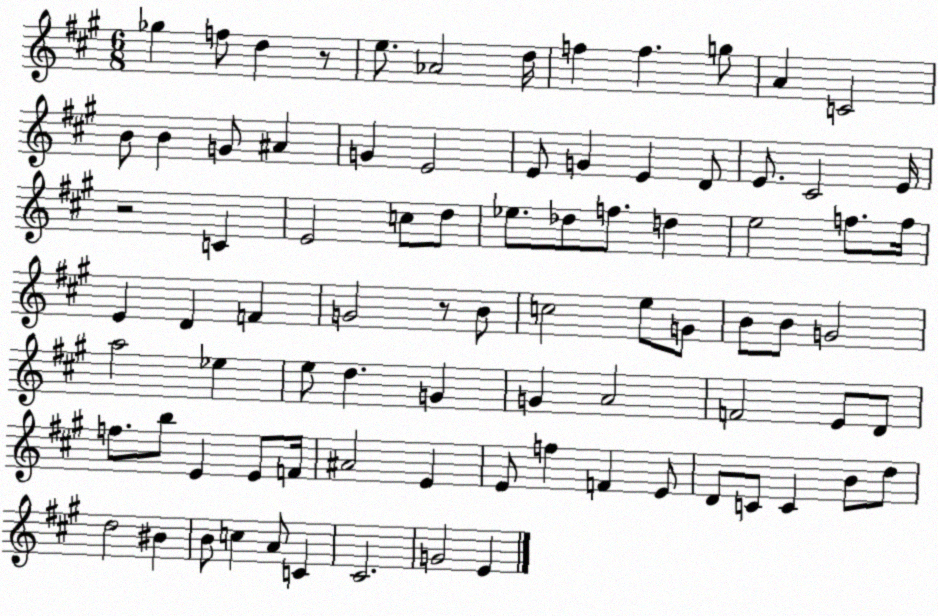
X:1
T:
M:6/8
L:1/8
K:A
_g2 =f d2 z | e3/2 _A4 d/2 | =f2 =f3 =g | A2 =C4 |
B B2 =G ^A2 | =G2 E4 | E =G2 E2 D | E3/2 C4 E/2 |
z4 =C2 | E4 =c d | _e3/2 _d =f3/2 =d2 | e4 =f3/2 =f/2 |
E2 D2 =F2 | =G4 z B | =c4 e =G | B B =G4 |
a4 _e2 | e d3 =G2 | =G2 A4 | =F4 E D |
=f3/2 b E2 E =F/2 | ^A4 E2 | E =f2 =F2 E | D =C =C2 B d |
d4 ^B2 | B =c2 A =C2 | C6 | =G4 E2 |]